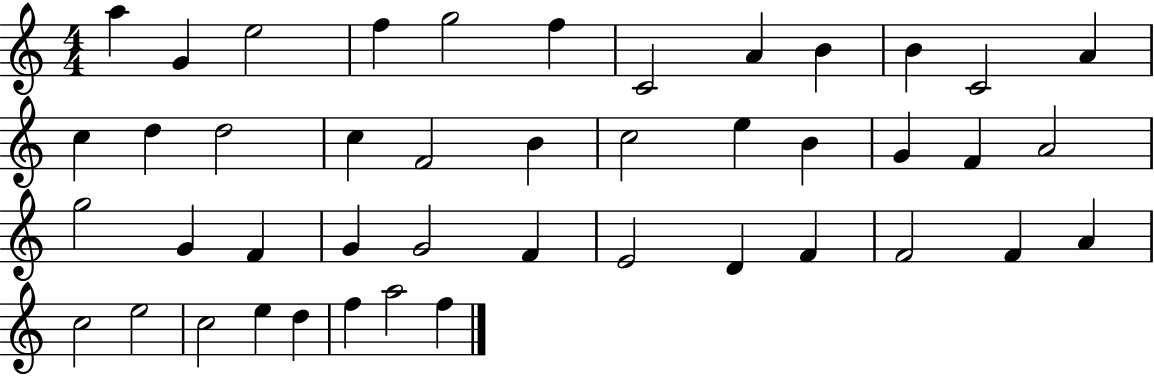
A5/q G4/q E5/h F5/q G5/h F5/q C4/h A4/q B4/q B4/q C4/h A4/q C5/q D5/q D5/h C5/q F4/h B4/q C5/h E5/q B4/q G4/q F4/q A4/h G5/h G4/q F4/q G4/q G4/h F4/q E4/h D4/q F4/q F4/h F4/q A4/q C5/h E5/h C5/h E5/q D5/q F5/q A5/h F5/q